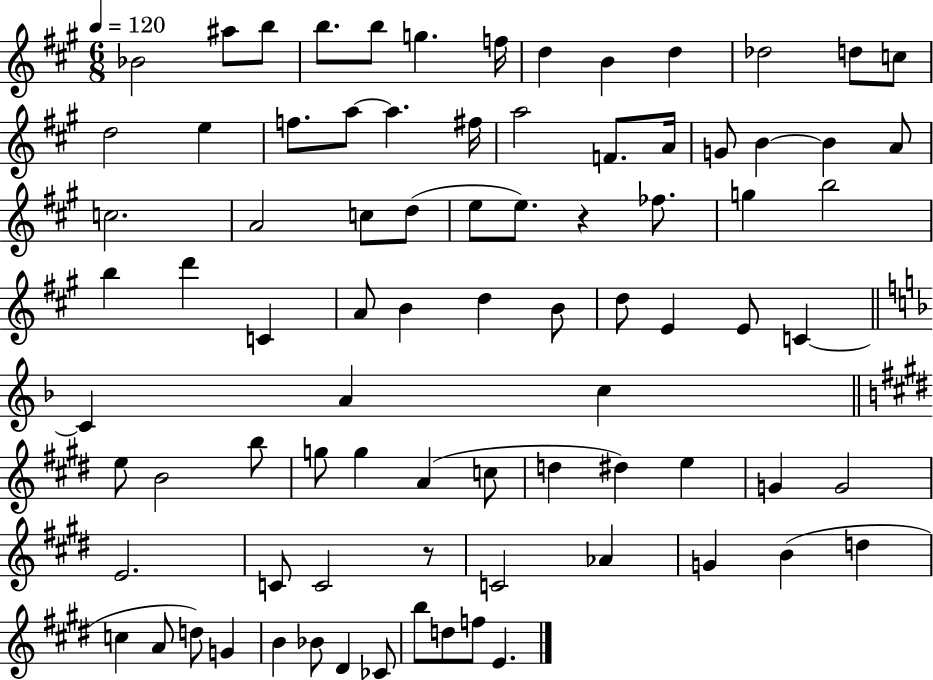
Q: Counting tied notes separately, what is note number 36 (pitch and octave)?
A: B5